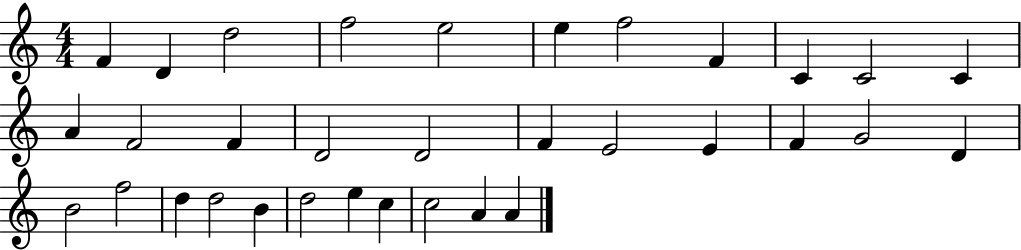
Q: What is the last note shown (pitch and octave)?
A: A4